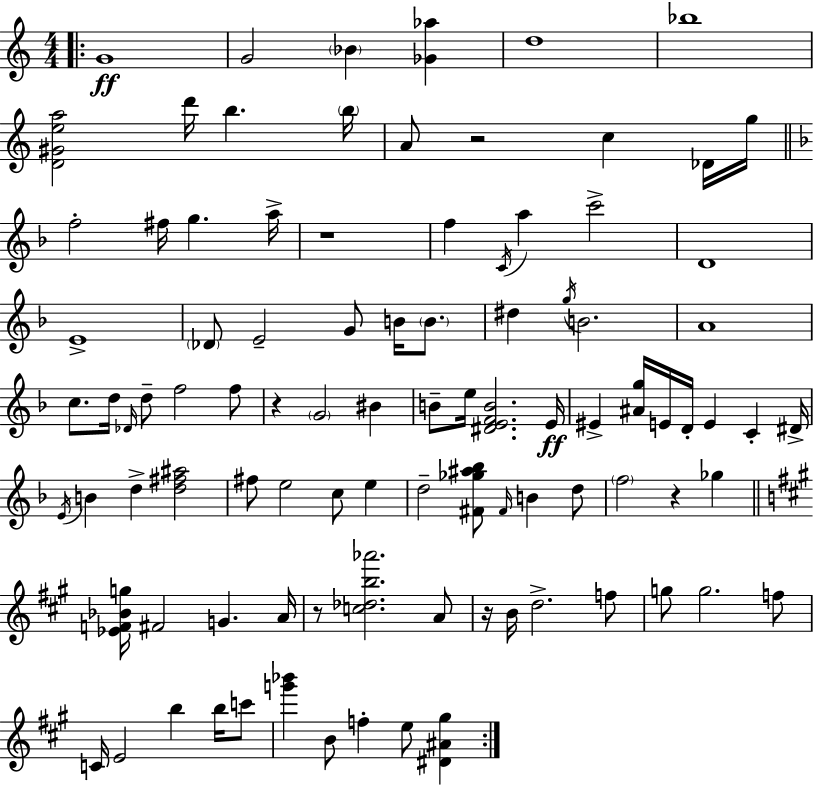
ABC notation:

X:1
T:
M:4/4
L:1/8
K:Am
|: !ff!G8 | G4 _B2 [_G_a]2 | d8 | _b8 |
[D^Gea]4 d'/2 b3 b/2 | A z4 c2 _D/2 g/2 ||
K:Dm
.f4 ^f/2 g3 !accent!a/2 | z8 | f2 {/C/2} a2 !accent!c'4 | D8 |
!accent!E8 | _D !tenuto!E4 G =B/2 =B3/2 | ^d2 {/g/2} =B6 | A8 |
c3/2 d/2 {_D/2} !tenuto!=d f4 f | z2 G4 ^B2 | !tenuto!=B e/2 [^DEF=B]6 !ff!E/2 | !accent!^E2 [^Ag]/2 =E/2 .D/2 =E2 .C2 !accent!^D/2 |
{/E/2} =B2 !accent!d2 [d^f^a]4 | ^f e4 c e2 | !tenuto!d4 [^F_g^ab] {^F/2} =B2 d | f4 z2 _g2 ||
K:A
[_E=F_B=g]/2 ^F4 =G3 A/2 | z [=c_db_a']6 =A | z/2 B/2 !accent!d6 =f | =g =g6 =f |
=C/2 E4 b2 b/2 =c' | [=g'_b']2 =B .=f2 e [^D^A^g]2 :|